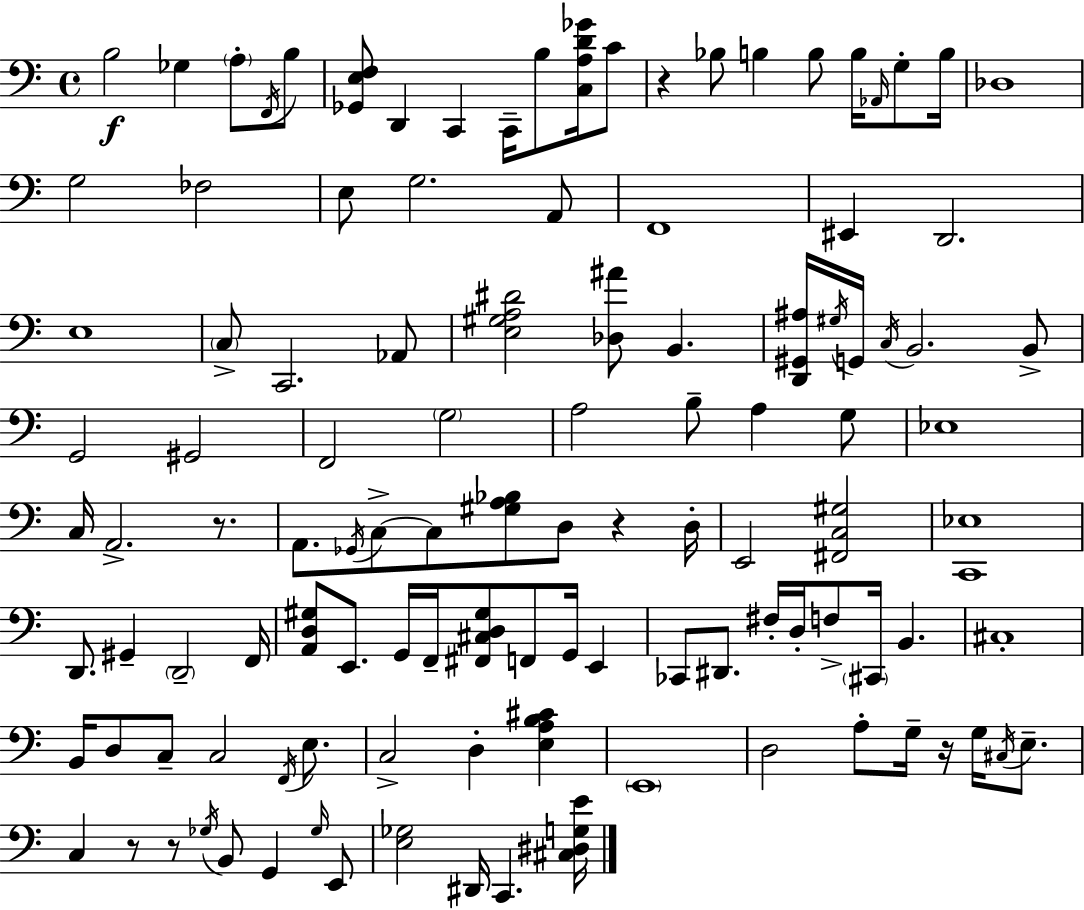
{
  \clef bass
  \time 4/4
  \defaultTimeSignature
  \key a \minor
  b2\f ges4 \parenthesize a8-. \acciaccatura { f,16 } b8 | <ges, e f>8 d,4 c,4 c,16-- b8 <c a d' ges'>16 c'8 | r4 bes8 b4 b8 b16 \grace { aes,16 } g8-. b16 | des1 | \break g2 fes2 | e8 g2. a,8 | f,1 | eis,4 d,2. | \break e1 | \parenthesize c8-> c,2. aes,8 | <e gis a dis'>2 <des ais'>8 b,4. | <d, gis, ais>16 \acciaccatura { gis16 } g,16 \acciaccatura { c16 } b,2. b,8-> | \break g,2 gis,2 | f,2 \parenthesize g2 | a2 b8-- a4 g8 | ees1 | \break c16 a,2.-> r8. | a,8. \acciaccatura { ges,16 } c8->~ c8 <gis a bes>8 d8 r4 d16-. | e,2 <fis, c gis>2 | <c, ees>1 | \break d,8. gis,4-- \parenthesize d,2-- f,16 | <a, d gis>8 e,8. g,16 f,16-- <fis, cis d gis>8 f,8 g,16 e,4 | ces,8 dis,8. fis16-. d16-. f8-> \parenthesize cis,16 b,4. | cis1-. | \break b,16 d8 c8-- c2 \acciaccatura { f,16 } e8. | c2-> d4-. <e a b cis'>4 | \parenthesize e,1 | d2 a8-. g16-- r16 g16 \acciaccatura { cis16 } e8.-- | \break c4 r8 r8 \acciaccatura { ges16 } b,8 g,4 \grace { ges16 } e,8 | <e ges>2 dis,16 c,4. <cis dis g e'>16 | \bar "|."
}